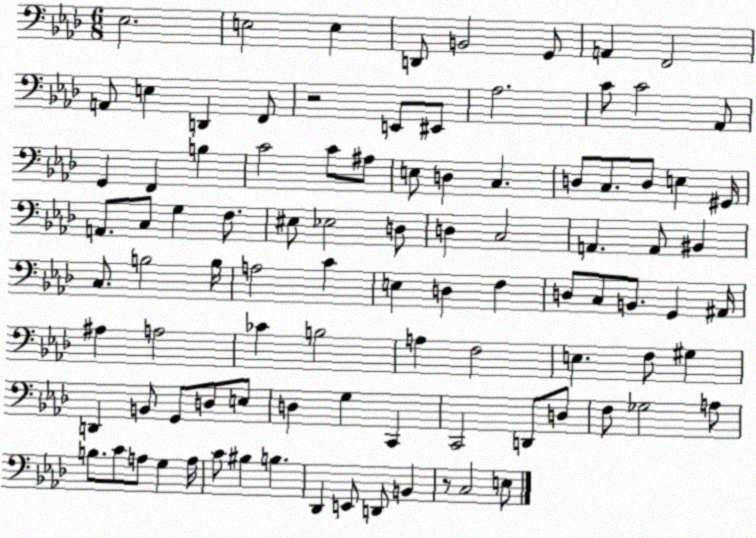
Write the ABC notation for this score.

X:1
T:
M:6/8
L:1/8
K:Ab clef=bass
E,6 | =E,4 =E,2 | =D,, =B,,4 G,, | =A,,2 F,,4 |
=A,, =E,2 =D,,2 F,, | z4 =E,, ^E,, | A,6 | C C4 A,, |
G,,2 F,,2 =B,2 | C4 C ^A, | =E, =D,2 C,3 | =D, C,3/2 =D, =E,2 ^G,,/2 |
=A,,3/2 C, G,2 F,3/2 | ^E, _E,4 =D, | =D,2 C,4 | =A,,3 =A,, ^B,,2 |
C,3/2 =B,4 =B,/2 | =A,4 C2 | =E,2 =D,2 F,2 | =D, C, =B,,3/2 G,,2 ^A,,/2 |
^A,2 =A,4 | _C2 =B,4 | =A,2 F,4 | =E,3 F, ^G,2 |
=D,,2 =B,, G,, =D, =E, | =D,2 G,2 C,,2 | C,,4 =D,, =D, | F, _G,4 =A, |
=B,3/2 C =A, G,2 =A,/2 | C ^B,2 =B,3 | D,,2 =E,, =D,, =B,,2 | z C,4 =E, |]